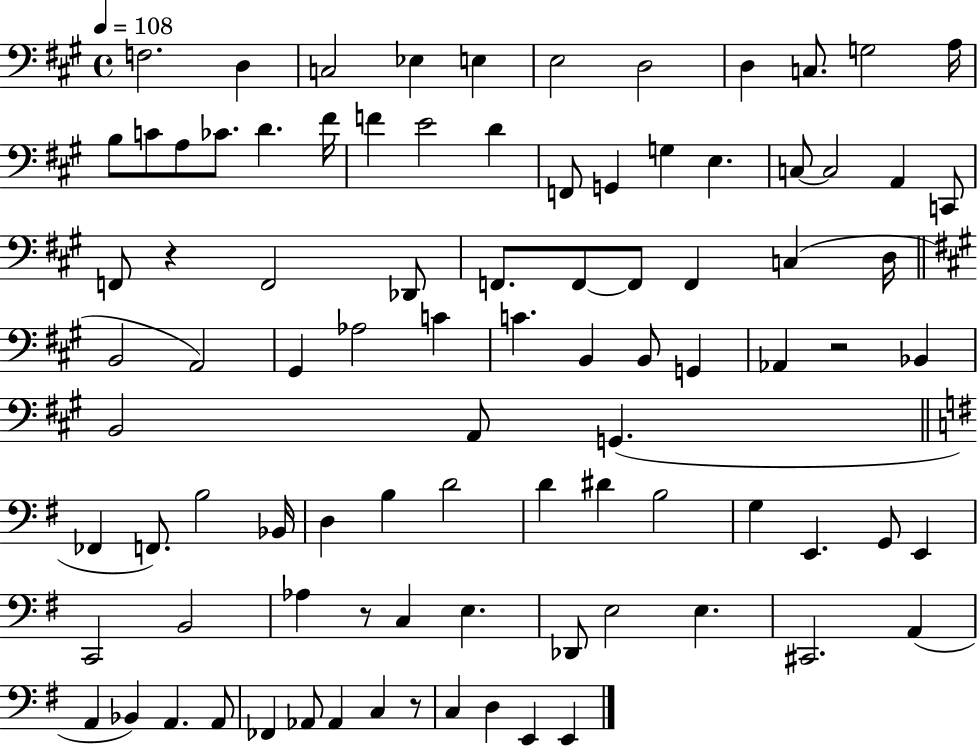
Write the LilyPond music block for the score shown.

{
  \clef bass
  \time 4/4
  \defaultTimeSignature
  \key a \major
  \tempo 4 = 108
  f2. d4 | c2 ees4 e4 | e2 d2 | d4 c8. g2 a16 | \break b8 c'8 a8 ces'8. d'4. fis'16 | f'4 e'2 d'4 | f,8 g,4 g4 e4. | c8~ c2 a,4 c,8 | \break f,8 r4 f,2 des,8 | f,8. f,8~ f,8 f,4 c4( d16 | \bar "||" \break \key a \major b,2 a,2) | gis,4 aes2 c'4 | c'4. b,4 b,8 g,4 | aes,4 r2 bes,4 | \break b,2 a,8 g,4.( | \bar "||" \break \key g \major fes,4 f,8.) b2 bes,16 | d4 b4 d'2 | d'4 dis'4 b2 | g4 e,4. g,8 e,4 | \break c,2 b,2 | aes4 r8 c4 e4. | des,8 e2 e4. | cis,2. a,4( | \break a,4 bes,4) a,4. a,8 | fes,4 aes,8 aes,4 c4 r8 | c4 d4 e,4 e,4 | \bar "|."
}